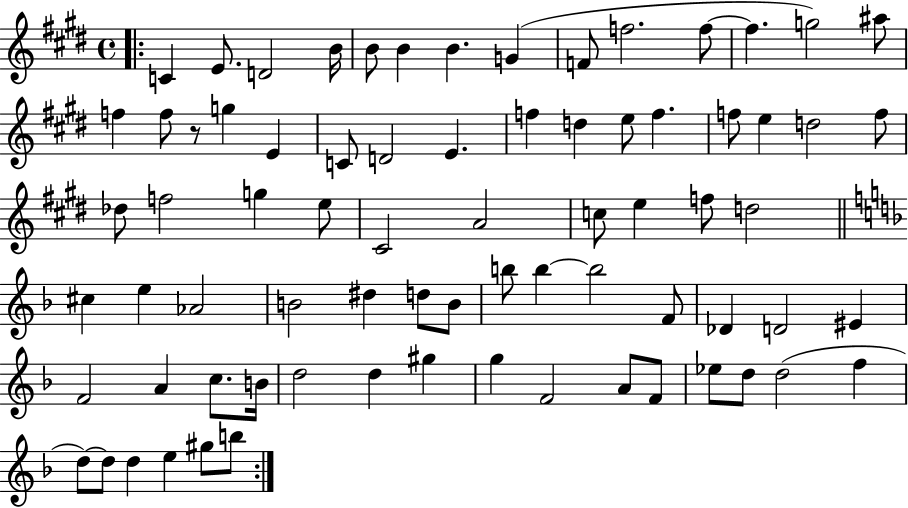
C4/q E4/e. D4/h B4/s B4/e B4/q B4/q. G4/q F4/e F5/h. F5/e F5/q. G5/h A#5/e F5/q F5/e R/e G5/q E4/q C4/e D4/h E4/q. F5/q D5/q E5/e F5/q. F5/e E5/q D5/h F5/e Db5/e F5/h G5/q E5/e C#4/h A4/h C5/e E5/q F5/e D5/h C#5/q E5/q Ab4/h B4/h D#5/q D5/e B4/e B5/e B5/q B5/h F4/e Db4/q D4/h E#4/q F4/h A4/q C5/e. B4/s D5/h D5/q G#5/q G5/q F4/h A4/e F4/e Eb5/e D5/e D5/h F5/q D5/e D5/e D5/q E5/q G#5/e B5/e